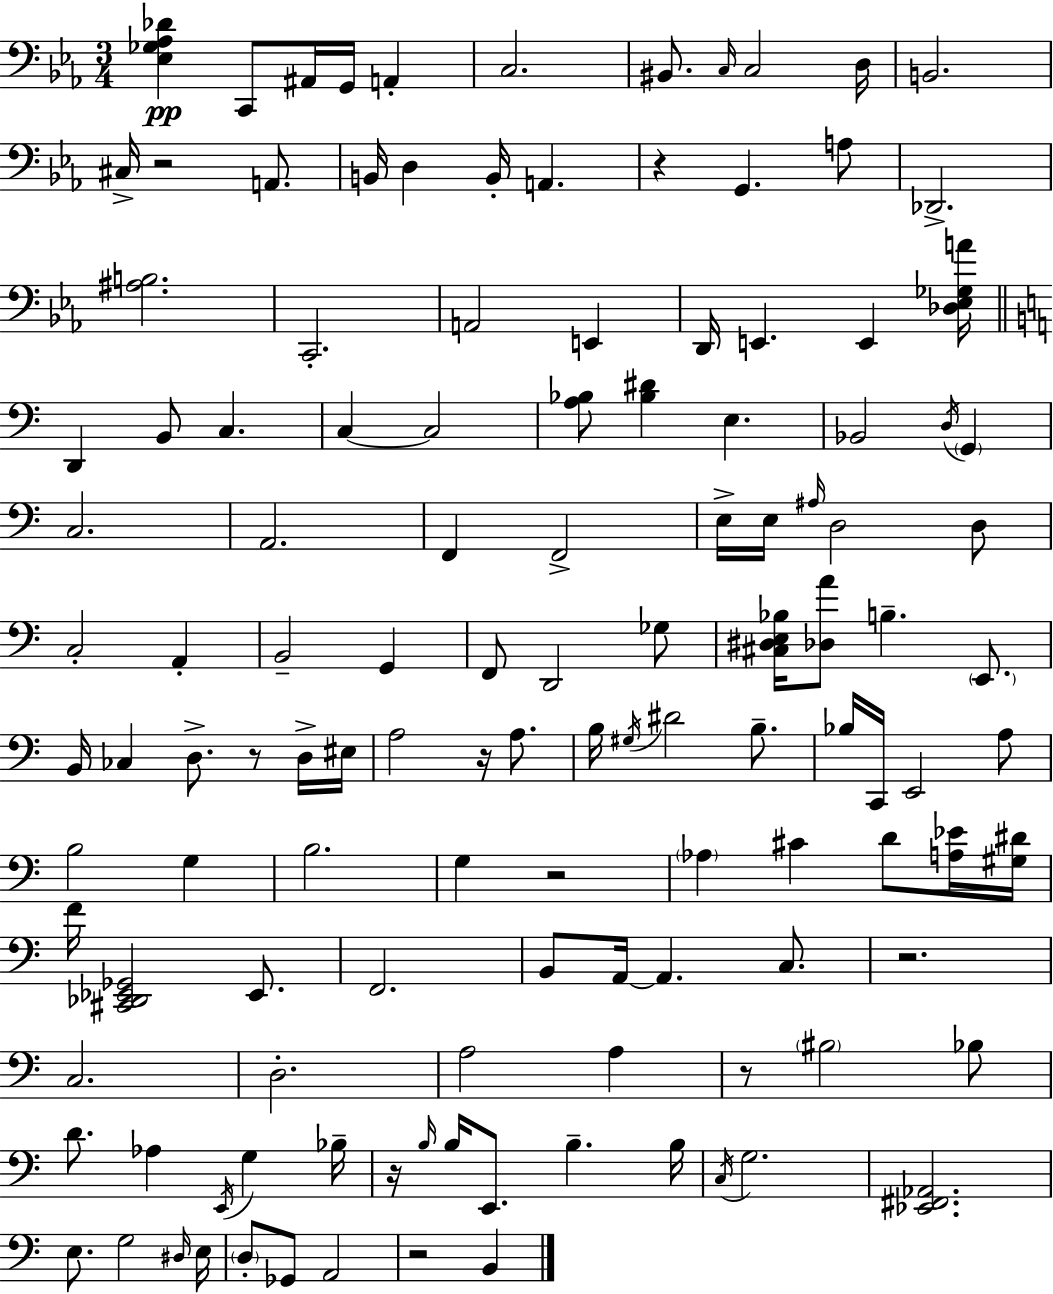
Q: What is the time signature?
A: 3/4